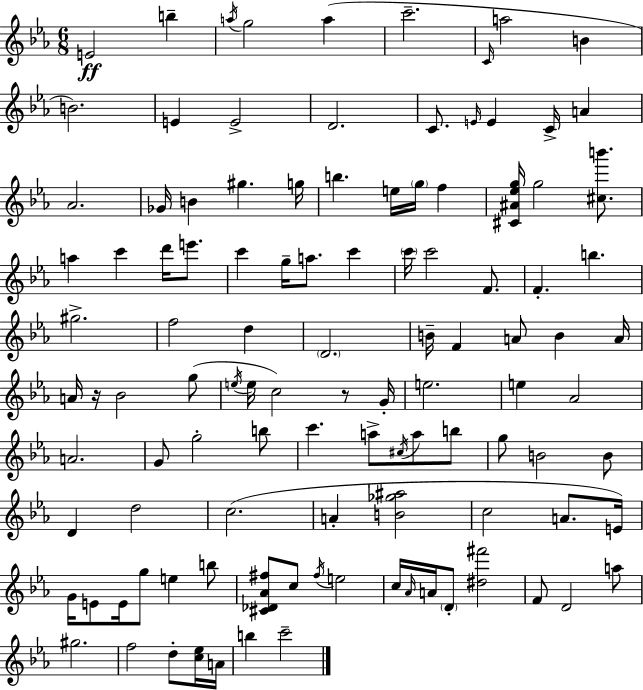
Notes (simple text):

E4/h B5/q {A5/s} G5/h A5/q C6/h. {C4/s} A5/h B4/q B4/h. E4/q E4/h D4/h. C4/e. {E4/s} E4/q C4/s A4/q Ab4/h. Gb4/s B4/q G#5/q. G5/s B5/q. E5/s G5/s F5/q [C#4,A#4,Eb5,G5]/s G5/h [C#5,B6]/e. A5/q C6/q D6/s E6/e. C6/q G5/s A5/e. C6/q C6/s C6/h F4/e. F4/q. B5/q. G#5/h. F5/h D5/q D4/h. B4/s F4/q A4/e B4/q A4/s A4/s R/s Bb4/h G5/e {E5/s} E5/s C5/h R/e G4/s E5/h. E5/q Ab4/h A4/h. G4/e G5/h B5/e C6/q. A5/e {C#5/s} A5/e B5/e G5/e B4/h B4/e D4/q D5/h C5/h. A4/q [B4,Gb5,A#5]/h C5/h A4/e. E4/s G4/s E4/e E4/s G5/e E5/q B5/e [C#4,Db4,Ab4,F#5]/e C5/e {F#5/s} E5/h C5/s {Ab4/s} A4/s D4/e [D#5,F#6]/h F4/e D4/h A5/e G#5/h. F5/h D5/e [C5,Eb5]/s A4/s B5/q C6/h